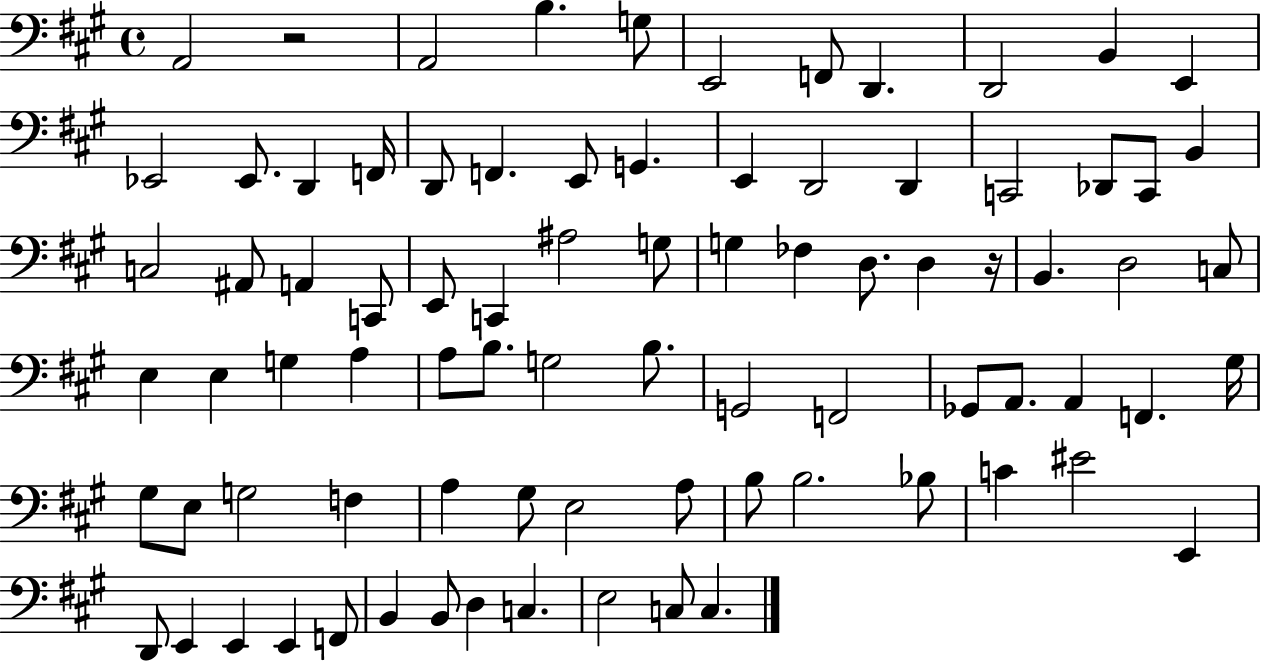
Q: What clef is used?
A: bass